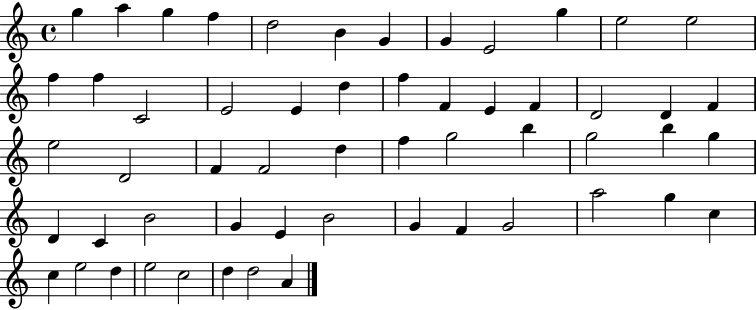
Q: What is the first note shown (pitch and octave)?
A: G5